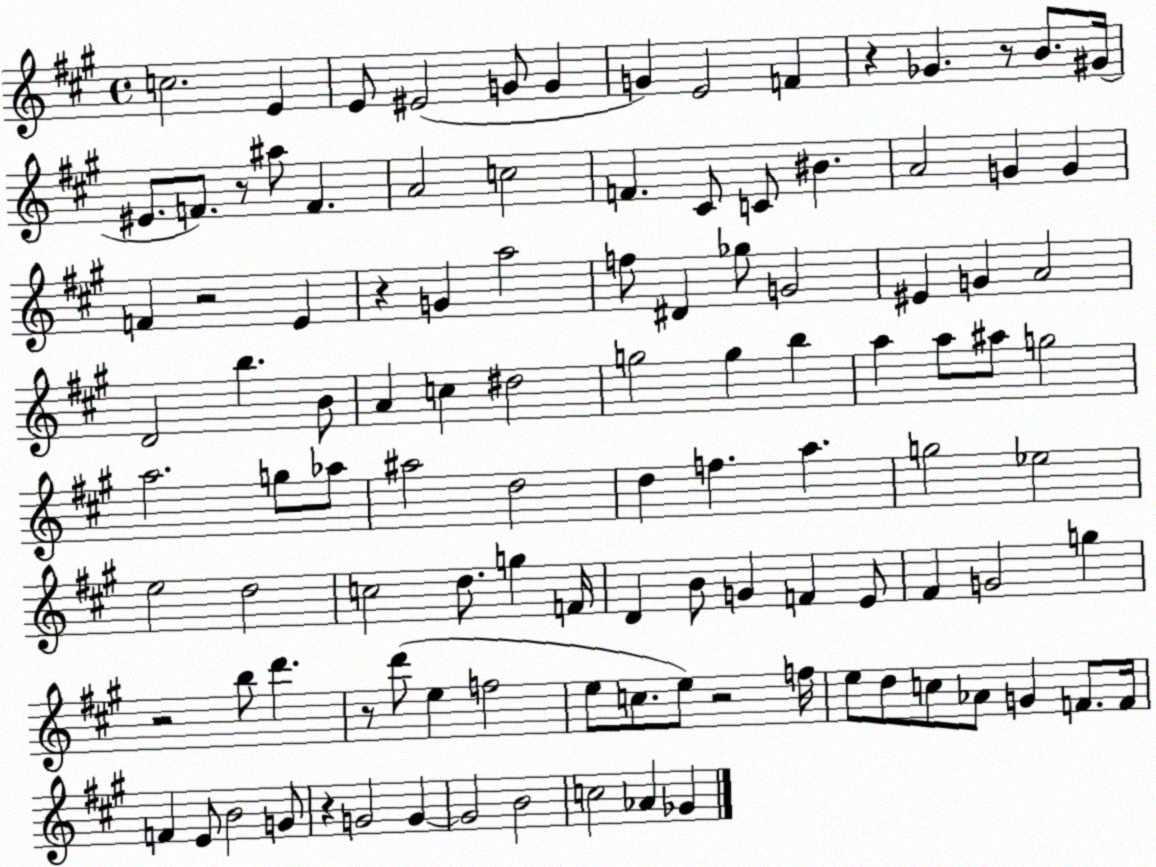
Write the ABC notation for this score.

X:1
T:
M:C
L:1/8
K:A
=c6 E2 | E (^E4 =G =G2 | =G2) E4 =F2 | z2 _G3 z B3/2 (^G/2 |
^E3/2 =F3/2) z ^a =F3 | A4 =c4 | =F3 C =C ^B3 | A4 =G2 =G2 |
=F2 z4 E2 | z2 =G2 a4 | =f ^D2 _g =G4 | ^E2 =G2 A4 |
D4 b3 B | A2 =c2 ^d4 | =g4 =g2 b2 | a2 a ^a =g4 |
a6 =g _a | ^a4 d4 | d2 =f3 a3 | =g4 _e4 |
e4 d4 | =c4 d3/2 =g2 =F/2 | D2 B =G2 =F2 E | F2 =G4 =g2 |
z4 b d'3 | z (d' e2 =f4 | e =c3/2 e) z4 =f/2 | e d =c _A =G2 =F3/2 =F/2 |
=F2 E B4 =G | z2 =G4 =G2- | =G4 B4 | =c4 _A2 _G2 |]